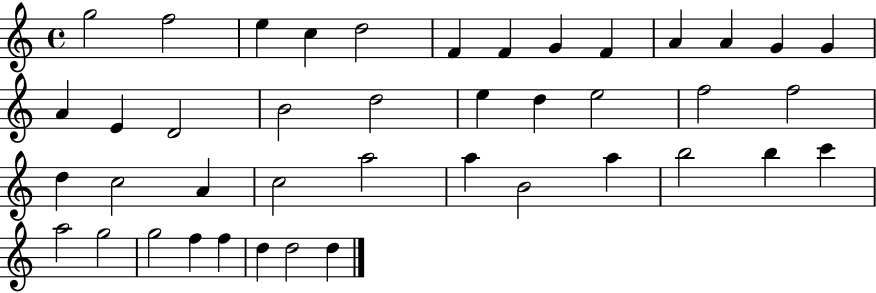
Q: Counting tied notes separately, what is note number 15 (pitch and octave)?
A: E4